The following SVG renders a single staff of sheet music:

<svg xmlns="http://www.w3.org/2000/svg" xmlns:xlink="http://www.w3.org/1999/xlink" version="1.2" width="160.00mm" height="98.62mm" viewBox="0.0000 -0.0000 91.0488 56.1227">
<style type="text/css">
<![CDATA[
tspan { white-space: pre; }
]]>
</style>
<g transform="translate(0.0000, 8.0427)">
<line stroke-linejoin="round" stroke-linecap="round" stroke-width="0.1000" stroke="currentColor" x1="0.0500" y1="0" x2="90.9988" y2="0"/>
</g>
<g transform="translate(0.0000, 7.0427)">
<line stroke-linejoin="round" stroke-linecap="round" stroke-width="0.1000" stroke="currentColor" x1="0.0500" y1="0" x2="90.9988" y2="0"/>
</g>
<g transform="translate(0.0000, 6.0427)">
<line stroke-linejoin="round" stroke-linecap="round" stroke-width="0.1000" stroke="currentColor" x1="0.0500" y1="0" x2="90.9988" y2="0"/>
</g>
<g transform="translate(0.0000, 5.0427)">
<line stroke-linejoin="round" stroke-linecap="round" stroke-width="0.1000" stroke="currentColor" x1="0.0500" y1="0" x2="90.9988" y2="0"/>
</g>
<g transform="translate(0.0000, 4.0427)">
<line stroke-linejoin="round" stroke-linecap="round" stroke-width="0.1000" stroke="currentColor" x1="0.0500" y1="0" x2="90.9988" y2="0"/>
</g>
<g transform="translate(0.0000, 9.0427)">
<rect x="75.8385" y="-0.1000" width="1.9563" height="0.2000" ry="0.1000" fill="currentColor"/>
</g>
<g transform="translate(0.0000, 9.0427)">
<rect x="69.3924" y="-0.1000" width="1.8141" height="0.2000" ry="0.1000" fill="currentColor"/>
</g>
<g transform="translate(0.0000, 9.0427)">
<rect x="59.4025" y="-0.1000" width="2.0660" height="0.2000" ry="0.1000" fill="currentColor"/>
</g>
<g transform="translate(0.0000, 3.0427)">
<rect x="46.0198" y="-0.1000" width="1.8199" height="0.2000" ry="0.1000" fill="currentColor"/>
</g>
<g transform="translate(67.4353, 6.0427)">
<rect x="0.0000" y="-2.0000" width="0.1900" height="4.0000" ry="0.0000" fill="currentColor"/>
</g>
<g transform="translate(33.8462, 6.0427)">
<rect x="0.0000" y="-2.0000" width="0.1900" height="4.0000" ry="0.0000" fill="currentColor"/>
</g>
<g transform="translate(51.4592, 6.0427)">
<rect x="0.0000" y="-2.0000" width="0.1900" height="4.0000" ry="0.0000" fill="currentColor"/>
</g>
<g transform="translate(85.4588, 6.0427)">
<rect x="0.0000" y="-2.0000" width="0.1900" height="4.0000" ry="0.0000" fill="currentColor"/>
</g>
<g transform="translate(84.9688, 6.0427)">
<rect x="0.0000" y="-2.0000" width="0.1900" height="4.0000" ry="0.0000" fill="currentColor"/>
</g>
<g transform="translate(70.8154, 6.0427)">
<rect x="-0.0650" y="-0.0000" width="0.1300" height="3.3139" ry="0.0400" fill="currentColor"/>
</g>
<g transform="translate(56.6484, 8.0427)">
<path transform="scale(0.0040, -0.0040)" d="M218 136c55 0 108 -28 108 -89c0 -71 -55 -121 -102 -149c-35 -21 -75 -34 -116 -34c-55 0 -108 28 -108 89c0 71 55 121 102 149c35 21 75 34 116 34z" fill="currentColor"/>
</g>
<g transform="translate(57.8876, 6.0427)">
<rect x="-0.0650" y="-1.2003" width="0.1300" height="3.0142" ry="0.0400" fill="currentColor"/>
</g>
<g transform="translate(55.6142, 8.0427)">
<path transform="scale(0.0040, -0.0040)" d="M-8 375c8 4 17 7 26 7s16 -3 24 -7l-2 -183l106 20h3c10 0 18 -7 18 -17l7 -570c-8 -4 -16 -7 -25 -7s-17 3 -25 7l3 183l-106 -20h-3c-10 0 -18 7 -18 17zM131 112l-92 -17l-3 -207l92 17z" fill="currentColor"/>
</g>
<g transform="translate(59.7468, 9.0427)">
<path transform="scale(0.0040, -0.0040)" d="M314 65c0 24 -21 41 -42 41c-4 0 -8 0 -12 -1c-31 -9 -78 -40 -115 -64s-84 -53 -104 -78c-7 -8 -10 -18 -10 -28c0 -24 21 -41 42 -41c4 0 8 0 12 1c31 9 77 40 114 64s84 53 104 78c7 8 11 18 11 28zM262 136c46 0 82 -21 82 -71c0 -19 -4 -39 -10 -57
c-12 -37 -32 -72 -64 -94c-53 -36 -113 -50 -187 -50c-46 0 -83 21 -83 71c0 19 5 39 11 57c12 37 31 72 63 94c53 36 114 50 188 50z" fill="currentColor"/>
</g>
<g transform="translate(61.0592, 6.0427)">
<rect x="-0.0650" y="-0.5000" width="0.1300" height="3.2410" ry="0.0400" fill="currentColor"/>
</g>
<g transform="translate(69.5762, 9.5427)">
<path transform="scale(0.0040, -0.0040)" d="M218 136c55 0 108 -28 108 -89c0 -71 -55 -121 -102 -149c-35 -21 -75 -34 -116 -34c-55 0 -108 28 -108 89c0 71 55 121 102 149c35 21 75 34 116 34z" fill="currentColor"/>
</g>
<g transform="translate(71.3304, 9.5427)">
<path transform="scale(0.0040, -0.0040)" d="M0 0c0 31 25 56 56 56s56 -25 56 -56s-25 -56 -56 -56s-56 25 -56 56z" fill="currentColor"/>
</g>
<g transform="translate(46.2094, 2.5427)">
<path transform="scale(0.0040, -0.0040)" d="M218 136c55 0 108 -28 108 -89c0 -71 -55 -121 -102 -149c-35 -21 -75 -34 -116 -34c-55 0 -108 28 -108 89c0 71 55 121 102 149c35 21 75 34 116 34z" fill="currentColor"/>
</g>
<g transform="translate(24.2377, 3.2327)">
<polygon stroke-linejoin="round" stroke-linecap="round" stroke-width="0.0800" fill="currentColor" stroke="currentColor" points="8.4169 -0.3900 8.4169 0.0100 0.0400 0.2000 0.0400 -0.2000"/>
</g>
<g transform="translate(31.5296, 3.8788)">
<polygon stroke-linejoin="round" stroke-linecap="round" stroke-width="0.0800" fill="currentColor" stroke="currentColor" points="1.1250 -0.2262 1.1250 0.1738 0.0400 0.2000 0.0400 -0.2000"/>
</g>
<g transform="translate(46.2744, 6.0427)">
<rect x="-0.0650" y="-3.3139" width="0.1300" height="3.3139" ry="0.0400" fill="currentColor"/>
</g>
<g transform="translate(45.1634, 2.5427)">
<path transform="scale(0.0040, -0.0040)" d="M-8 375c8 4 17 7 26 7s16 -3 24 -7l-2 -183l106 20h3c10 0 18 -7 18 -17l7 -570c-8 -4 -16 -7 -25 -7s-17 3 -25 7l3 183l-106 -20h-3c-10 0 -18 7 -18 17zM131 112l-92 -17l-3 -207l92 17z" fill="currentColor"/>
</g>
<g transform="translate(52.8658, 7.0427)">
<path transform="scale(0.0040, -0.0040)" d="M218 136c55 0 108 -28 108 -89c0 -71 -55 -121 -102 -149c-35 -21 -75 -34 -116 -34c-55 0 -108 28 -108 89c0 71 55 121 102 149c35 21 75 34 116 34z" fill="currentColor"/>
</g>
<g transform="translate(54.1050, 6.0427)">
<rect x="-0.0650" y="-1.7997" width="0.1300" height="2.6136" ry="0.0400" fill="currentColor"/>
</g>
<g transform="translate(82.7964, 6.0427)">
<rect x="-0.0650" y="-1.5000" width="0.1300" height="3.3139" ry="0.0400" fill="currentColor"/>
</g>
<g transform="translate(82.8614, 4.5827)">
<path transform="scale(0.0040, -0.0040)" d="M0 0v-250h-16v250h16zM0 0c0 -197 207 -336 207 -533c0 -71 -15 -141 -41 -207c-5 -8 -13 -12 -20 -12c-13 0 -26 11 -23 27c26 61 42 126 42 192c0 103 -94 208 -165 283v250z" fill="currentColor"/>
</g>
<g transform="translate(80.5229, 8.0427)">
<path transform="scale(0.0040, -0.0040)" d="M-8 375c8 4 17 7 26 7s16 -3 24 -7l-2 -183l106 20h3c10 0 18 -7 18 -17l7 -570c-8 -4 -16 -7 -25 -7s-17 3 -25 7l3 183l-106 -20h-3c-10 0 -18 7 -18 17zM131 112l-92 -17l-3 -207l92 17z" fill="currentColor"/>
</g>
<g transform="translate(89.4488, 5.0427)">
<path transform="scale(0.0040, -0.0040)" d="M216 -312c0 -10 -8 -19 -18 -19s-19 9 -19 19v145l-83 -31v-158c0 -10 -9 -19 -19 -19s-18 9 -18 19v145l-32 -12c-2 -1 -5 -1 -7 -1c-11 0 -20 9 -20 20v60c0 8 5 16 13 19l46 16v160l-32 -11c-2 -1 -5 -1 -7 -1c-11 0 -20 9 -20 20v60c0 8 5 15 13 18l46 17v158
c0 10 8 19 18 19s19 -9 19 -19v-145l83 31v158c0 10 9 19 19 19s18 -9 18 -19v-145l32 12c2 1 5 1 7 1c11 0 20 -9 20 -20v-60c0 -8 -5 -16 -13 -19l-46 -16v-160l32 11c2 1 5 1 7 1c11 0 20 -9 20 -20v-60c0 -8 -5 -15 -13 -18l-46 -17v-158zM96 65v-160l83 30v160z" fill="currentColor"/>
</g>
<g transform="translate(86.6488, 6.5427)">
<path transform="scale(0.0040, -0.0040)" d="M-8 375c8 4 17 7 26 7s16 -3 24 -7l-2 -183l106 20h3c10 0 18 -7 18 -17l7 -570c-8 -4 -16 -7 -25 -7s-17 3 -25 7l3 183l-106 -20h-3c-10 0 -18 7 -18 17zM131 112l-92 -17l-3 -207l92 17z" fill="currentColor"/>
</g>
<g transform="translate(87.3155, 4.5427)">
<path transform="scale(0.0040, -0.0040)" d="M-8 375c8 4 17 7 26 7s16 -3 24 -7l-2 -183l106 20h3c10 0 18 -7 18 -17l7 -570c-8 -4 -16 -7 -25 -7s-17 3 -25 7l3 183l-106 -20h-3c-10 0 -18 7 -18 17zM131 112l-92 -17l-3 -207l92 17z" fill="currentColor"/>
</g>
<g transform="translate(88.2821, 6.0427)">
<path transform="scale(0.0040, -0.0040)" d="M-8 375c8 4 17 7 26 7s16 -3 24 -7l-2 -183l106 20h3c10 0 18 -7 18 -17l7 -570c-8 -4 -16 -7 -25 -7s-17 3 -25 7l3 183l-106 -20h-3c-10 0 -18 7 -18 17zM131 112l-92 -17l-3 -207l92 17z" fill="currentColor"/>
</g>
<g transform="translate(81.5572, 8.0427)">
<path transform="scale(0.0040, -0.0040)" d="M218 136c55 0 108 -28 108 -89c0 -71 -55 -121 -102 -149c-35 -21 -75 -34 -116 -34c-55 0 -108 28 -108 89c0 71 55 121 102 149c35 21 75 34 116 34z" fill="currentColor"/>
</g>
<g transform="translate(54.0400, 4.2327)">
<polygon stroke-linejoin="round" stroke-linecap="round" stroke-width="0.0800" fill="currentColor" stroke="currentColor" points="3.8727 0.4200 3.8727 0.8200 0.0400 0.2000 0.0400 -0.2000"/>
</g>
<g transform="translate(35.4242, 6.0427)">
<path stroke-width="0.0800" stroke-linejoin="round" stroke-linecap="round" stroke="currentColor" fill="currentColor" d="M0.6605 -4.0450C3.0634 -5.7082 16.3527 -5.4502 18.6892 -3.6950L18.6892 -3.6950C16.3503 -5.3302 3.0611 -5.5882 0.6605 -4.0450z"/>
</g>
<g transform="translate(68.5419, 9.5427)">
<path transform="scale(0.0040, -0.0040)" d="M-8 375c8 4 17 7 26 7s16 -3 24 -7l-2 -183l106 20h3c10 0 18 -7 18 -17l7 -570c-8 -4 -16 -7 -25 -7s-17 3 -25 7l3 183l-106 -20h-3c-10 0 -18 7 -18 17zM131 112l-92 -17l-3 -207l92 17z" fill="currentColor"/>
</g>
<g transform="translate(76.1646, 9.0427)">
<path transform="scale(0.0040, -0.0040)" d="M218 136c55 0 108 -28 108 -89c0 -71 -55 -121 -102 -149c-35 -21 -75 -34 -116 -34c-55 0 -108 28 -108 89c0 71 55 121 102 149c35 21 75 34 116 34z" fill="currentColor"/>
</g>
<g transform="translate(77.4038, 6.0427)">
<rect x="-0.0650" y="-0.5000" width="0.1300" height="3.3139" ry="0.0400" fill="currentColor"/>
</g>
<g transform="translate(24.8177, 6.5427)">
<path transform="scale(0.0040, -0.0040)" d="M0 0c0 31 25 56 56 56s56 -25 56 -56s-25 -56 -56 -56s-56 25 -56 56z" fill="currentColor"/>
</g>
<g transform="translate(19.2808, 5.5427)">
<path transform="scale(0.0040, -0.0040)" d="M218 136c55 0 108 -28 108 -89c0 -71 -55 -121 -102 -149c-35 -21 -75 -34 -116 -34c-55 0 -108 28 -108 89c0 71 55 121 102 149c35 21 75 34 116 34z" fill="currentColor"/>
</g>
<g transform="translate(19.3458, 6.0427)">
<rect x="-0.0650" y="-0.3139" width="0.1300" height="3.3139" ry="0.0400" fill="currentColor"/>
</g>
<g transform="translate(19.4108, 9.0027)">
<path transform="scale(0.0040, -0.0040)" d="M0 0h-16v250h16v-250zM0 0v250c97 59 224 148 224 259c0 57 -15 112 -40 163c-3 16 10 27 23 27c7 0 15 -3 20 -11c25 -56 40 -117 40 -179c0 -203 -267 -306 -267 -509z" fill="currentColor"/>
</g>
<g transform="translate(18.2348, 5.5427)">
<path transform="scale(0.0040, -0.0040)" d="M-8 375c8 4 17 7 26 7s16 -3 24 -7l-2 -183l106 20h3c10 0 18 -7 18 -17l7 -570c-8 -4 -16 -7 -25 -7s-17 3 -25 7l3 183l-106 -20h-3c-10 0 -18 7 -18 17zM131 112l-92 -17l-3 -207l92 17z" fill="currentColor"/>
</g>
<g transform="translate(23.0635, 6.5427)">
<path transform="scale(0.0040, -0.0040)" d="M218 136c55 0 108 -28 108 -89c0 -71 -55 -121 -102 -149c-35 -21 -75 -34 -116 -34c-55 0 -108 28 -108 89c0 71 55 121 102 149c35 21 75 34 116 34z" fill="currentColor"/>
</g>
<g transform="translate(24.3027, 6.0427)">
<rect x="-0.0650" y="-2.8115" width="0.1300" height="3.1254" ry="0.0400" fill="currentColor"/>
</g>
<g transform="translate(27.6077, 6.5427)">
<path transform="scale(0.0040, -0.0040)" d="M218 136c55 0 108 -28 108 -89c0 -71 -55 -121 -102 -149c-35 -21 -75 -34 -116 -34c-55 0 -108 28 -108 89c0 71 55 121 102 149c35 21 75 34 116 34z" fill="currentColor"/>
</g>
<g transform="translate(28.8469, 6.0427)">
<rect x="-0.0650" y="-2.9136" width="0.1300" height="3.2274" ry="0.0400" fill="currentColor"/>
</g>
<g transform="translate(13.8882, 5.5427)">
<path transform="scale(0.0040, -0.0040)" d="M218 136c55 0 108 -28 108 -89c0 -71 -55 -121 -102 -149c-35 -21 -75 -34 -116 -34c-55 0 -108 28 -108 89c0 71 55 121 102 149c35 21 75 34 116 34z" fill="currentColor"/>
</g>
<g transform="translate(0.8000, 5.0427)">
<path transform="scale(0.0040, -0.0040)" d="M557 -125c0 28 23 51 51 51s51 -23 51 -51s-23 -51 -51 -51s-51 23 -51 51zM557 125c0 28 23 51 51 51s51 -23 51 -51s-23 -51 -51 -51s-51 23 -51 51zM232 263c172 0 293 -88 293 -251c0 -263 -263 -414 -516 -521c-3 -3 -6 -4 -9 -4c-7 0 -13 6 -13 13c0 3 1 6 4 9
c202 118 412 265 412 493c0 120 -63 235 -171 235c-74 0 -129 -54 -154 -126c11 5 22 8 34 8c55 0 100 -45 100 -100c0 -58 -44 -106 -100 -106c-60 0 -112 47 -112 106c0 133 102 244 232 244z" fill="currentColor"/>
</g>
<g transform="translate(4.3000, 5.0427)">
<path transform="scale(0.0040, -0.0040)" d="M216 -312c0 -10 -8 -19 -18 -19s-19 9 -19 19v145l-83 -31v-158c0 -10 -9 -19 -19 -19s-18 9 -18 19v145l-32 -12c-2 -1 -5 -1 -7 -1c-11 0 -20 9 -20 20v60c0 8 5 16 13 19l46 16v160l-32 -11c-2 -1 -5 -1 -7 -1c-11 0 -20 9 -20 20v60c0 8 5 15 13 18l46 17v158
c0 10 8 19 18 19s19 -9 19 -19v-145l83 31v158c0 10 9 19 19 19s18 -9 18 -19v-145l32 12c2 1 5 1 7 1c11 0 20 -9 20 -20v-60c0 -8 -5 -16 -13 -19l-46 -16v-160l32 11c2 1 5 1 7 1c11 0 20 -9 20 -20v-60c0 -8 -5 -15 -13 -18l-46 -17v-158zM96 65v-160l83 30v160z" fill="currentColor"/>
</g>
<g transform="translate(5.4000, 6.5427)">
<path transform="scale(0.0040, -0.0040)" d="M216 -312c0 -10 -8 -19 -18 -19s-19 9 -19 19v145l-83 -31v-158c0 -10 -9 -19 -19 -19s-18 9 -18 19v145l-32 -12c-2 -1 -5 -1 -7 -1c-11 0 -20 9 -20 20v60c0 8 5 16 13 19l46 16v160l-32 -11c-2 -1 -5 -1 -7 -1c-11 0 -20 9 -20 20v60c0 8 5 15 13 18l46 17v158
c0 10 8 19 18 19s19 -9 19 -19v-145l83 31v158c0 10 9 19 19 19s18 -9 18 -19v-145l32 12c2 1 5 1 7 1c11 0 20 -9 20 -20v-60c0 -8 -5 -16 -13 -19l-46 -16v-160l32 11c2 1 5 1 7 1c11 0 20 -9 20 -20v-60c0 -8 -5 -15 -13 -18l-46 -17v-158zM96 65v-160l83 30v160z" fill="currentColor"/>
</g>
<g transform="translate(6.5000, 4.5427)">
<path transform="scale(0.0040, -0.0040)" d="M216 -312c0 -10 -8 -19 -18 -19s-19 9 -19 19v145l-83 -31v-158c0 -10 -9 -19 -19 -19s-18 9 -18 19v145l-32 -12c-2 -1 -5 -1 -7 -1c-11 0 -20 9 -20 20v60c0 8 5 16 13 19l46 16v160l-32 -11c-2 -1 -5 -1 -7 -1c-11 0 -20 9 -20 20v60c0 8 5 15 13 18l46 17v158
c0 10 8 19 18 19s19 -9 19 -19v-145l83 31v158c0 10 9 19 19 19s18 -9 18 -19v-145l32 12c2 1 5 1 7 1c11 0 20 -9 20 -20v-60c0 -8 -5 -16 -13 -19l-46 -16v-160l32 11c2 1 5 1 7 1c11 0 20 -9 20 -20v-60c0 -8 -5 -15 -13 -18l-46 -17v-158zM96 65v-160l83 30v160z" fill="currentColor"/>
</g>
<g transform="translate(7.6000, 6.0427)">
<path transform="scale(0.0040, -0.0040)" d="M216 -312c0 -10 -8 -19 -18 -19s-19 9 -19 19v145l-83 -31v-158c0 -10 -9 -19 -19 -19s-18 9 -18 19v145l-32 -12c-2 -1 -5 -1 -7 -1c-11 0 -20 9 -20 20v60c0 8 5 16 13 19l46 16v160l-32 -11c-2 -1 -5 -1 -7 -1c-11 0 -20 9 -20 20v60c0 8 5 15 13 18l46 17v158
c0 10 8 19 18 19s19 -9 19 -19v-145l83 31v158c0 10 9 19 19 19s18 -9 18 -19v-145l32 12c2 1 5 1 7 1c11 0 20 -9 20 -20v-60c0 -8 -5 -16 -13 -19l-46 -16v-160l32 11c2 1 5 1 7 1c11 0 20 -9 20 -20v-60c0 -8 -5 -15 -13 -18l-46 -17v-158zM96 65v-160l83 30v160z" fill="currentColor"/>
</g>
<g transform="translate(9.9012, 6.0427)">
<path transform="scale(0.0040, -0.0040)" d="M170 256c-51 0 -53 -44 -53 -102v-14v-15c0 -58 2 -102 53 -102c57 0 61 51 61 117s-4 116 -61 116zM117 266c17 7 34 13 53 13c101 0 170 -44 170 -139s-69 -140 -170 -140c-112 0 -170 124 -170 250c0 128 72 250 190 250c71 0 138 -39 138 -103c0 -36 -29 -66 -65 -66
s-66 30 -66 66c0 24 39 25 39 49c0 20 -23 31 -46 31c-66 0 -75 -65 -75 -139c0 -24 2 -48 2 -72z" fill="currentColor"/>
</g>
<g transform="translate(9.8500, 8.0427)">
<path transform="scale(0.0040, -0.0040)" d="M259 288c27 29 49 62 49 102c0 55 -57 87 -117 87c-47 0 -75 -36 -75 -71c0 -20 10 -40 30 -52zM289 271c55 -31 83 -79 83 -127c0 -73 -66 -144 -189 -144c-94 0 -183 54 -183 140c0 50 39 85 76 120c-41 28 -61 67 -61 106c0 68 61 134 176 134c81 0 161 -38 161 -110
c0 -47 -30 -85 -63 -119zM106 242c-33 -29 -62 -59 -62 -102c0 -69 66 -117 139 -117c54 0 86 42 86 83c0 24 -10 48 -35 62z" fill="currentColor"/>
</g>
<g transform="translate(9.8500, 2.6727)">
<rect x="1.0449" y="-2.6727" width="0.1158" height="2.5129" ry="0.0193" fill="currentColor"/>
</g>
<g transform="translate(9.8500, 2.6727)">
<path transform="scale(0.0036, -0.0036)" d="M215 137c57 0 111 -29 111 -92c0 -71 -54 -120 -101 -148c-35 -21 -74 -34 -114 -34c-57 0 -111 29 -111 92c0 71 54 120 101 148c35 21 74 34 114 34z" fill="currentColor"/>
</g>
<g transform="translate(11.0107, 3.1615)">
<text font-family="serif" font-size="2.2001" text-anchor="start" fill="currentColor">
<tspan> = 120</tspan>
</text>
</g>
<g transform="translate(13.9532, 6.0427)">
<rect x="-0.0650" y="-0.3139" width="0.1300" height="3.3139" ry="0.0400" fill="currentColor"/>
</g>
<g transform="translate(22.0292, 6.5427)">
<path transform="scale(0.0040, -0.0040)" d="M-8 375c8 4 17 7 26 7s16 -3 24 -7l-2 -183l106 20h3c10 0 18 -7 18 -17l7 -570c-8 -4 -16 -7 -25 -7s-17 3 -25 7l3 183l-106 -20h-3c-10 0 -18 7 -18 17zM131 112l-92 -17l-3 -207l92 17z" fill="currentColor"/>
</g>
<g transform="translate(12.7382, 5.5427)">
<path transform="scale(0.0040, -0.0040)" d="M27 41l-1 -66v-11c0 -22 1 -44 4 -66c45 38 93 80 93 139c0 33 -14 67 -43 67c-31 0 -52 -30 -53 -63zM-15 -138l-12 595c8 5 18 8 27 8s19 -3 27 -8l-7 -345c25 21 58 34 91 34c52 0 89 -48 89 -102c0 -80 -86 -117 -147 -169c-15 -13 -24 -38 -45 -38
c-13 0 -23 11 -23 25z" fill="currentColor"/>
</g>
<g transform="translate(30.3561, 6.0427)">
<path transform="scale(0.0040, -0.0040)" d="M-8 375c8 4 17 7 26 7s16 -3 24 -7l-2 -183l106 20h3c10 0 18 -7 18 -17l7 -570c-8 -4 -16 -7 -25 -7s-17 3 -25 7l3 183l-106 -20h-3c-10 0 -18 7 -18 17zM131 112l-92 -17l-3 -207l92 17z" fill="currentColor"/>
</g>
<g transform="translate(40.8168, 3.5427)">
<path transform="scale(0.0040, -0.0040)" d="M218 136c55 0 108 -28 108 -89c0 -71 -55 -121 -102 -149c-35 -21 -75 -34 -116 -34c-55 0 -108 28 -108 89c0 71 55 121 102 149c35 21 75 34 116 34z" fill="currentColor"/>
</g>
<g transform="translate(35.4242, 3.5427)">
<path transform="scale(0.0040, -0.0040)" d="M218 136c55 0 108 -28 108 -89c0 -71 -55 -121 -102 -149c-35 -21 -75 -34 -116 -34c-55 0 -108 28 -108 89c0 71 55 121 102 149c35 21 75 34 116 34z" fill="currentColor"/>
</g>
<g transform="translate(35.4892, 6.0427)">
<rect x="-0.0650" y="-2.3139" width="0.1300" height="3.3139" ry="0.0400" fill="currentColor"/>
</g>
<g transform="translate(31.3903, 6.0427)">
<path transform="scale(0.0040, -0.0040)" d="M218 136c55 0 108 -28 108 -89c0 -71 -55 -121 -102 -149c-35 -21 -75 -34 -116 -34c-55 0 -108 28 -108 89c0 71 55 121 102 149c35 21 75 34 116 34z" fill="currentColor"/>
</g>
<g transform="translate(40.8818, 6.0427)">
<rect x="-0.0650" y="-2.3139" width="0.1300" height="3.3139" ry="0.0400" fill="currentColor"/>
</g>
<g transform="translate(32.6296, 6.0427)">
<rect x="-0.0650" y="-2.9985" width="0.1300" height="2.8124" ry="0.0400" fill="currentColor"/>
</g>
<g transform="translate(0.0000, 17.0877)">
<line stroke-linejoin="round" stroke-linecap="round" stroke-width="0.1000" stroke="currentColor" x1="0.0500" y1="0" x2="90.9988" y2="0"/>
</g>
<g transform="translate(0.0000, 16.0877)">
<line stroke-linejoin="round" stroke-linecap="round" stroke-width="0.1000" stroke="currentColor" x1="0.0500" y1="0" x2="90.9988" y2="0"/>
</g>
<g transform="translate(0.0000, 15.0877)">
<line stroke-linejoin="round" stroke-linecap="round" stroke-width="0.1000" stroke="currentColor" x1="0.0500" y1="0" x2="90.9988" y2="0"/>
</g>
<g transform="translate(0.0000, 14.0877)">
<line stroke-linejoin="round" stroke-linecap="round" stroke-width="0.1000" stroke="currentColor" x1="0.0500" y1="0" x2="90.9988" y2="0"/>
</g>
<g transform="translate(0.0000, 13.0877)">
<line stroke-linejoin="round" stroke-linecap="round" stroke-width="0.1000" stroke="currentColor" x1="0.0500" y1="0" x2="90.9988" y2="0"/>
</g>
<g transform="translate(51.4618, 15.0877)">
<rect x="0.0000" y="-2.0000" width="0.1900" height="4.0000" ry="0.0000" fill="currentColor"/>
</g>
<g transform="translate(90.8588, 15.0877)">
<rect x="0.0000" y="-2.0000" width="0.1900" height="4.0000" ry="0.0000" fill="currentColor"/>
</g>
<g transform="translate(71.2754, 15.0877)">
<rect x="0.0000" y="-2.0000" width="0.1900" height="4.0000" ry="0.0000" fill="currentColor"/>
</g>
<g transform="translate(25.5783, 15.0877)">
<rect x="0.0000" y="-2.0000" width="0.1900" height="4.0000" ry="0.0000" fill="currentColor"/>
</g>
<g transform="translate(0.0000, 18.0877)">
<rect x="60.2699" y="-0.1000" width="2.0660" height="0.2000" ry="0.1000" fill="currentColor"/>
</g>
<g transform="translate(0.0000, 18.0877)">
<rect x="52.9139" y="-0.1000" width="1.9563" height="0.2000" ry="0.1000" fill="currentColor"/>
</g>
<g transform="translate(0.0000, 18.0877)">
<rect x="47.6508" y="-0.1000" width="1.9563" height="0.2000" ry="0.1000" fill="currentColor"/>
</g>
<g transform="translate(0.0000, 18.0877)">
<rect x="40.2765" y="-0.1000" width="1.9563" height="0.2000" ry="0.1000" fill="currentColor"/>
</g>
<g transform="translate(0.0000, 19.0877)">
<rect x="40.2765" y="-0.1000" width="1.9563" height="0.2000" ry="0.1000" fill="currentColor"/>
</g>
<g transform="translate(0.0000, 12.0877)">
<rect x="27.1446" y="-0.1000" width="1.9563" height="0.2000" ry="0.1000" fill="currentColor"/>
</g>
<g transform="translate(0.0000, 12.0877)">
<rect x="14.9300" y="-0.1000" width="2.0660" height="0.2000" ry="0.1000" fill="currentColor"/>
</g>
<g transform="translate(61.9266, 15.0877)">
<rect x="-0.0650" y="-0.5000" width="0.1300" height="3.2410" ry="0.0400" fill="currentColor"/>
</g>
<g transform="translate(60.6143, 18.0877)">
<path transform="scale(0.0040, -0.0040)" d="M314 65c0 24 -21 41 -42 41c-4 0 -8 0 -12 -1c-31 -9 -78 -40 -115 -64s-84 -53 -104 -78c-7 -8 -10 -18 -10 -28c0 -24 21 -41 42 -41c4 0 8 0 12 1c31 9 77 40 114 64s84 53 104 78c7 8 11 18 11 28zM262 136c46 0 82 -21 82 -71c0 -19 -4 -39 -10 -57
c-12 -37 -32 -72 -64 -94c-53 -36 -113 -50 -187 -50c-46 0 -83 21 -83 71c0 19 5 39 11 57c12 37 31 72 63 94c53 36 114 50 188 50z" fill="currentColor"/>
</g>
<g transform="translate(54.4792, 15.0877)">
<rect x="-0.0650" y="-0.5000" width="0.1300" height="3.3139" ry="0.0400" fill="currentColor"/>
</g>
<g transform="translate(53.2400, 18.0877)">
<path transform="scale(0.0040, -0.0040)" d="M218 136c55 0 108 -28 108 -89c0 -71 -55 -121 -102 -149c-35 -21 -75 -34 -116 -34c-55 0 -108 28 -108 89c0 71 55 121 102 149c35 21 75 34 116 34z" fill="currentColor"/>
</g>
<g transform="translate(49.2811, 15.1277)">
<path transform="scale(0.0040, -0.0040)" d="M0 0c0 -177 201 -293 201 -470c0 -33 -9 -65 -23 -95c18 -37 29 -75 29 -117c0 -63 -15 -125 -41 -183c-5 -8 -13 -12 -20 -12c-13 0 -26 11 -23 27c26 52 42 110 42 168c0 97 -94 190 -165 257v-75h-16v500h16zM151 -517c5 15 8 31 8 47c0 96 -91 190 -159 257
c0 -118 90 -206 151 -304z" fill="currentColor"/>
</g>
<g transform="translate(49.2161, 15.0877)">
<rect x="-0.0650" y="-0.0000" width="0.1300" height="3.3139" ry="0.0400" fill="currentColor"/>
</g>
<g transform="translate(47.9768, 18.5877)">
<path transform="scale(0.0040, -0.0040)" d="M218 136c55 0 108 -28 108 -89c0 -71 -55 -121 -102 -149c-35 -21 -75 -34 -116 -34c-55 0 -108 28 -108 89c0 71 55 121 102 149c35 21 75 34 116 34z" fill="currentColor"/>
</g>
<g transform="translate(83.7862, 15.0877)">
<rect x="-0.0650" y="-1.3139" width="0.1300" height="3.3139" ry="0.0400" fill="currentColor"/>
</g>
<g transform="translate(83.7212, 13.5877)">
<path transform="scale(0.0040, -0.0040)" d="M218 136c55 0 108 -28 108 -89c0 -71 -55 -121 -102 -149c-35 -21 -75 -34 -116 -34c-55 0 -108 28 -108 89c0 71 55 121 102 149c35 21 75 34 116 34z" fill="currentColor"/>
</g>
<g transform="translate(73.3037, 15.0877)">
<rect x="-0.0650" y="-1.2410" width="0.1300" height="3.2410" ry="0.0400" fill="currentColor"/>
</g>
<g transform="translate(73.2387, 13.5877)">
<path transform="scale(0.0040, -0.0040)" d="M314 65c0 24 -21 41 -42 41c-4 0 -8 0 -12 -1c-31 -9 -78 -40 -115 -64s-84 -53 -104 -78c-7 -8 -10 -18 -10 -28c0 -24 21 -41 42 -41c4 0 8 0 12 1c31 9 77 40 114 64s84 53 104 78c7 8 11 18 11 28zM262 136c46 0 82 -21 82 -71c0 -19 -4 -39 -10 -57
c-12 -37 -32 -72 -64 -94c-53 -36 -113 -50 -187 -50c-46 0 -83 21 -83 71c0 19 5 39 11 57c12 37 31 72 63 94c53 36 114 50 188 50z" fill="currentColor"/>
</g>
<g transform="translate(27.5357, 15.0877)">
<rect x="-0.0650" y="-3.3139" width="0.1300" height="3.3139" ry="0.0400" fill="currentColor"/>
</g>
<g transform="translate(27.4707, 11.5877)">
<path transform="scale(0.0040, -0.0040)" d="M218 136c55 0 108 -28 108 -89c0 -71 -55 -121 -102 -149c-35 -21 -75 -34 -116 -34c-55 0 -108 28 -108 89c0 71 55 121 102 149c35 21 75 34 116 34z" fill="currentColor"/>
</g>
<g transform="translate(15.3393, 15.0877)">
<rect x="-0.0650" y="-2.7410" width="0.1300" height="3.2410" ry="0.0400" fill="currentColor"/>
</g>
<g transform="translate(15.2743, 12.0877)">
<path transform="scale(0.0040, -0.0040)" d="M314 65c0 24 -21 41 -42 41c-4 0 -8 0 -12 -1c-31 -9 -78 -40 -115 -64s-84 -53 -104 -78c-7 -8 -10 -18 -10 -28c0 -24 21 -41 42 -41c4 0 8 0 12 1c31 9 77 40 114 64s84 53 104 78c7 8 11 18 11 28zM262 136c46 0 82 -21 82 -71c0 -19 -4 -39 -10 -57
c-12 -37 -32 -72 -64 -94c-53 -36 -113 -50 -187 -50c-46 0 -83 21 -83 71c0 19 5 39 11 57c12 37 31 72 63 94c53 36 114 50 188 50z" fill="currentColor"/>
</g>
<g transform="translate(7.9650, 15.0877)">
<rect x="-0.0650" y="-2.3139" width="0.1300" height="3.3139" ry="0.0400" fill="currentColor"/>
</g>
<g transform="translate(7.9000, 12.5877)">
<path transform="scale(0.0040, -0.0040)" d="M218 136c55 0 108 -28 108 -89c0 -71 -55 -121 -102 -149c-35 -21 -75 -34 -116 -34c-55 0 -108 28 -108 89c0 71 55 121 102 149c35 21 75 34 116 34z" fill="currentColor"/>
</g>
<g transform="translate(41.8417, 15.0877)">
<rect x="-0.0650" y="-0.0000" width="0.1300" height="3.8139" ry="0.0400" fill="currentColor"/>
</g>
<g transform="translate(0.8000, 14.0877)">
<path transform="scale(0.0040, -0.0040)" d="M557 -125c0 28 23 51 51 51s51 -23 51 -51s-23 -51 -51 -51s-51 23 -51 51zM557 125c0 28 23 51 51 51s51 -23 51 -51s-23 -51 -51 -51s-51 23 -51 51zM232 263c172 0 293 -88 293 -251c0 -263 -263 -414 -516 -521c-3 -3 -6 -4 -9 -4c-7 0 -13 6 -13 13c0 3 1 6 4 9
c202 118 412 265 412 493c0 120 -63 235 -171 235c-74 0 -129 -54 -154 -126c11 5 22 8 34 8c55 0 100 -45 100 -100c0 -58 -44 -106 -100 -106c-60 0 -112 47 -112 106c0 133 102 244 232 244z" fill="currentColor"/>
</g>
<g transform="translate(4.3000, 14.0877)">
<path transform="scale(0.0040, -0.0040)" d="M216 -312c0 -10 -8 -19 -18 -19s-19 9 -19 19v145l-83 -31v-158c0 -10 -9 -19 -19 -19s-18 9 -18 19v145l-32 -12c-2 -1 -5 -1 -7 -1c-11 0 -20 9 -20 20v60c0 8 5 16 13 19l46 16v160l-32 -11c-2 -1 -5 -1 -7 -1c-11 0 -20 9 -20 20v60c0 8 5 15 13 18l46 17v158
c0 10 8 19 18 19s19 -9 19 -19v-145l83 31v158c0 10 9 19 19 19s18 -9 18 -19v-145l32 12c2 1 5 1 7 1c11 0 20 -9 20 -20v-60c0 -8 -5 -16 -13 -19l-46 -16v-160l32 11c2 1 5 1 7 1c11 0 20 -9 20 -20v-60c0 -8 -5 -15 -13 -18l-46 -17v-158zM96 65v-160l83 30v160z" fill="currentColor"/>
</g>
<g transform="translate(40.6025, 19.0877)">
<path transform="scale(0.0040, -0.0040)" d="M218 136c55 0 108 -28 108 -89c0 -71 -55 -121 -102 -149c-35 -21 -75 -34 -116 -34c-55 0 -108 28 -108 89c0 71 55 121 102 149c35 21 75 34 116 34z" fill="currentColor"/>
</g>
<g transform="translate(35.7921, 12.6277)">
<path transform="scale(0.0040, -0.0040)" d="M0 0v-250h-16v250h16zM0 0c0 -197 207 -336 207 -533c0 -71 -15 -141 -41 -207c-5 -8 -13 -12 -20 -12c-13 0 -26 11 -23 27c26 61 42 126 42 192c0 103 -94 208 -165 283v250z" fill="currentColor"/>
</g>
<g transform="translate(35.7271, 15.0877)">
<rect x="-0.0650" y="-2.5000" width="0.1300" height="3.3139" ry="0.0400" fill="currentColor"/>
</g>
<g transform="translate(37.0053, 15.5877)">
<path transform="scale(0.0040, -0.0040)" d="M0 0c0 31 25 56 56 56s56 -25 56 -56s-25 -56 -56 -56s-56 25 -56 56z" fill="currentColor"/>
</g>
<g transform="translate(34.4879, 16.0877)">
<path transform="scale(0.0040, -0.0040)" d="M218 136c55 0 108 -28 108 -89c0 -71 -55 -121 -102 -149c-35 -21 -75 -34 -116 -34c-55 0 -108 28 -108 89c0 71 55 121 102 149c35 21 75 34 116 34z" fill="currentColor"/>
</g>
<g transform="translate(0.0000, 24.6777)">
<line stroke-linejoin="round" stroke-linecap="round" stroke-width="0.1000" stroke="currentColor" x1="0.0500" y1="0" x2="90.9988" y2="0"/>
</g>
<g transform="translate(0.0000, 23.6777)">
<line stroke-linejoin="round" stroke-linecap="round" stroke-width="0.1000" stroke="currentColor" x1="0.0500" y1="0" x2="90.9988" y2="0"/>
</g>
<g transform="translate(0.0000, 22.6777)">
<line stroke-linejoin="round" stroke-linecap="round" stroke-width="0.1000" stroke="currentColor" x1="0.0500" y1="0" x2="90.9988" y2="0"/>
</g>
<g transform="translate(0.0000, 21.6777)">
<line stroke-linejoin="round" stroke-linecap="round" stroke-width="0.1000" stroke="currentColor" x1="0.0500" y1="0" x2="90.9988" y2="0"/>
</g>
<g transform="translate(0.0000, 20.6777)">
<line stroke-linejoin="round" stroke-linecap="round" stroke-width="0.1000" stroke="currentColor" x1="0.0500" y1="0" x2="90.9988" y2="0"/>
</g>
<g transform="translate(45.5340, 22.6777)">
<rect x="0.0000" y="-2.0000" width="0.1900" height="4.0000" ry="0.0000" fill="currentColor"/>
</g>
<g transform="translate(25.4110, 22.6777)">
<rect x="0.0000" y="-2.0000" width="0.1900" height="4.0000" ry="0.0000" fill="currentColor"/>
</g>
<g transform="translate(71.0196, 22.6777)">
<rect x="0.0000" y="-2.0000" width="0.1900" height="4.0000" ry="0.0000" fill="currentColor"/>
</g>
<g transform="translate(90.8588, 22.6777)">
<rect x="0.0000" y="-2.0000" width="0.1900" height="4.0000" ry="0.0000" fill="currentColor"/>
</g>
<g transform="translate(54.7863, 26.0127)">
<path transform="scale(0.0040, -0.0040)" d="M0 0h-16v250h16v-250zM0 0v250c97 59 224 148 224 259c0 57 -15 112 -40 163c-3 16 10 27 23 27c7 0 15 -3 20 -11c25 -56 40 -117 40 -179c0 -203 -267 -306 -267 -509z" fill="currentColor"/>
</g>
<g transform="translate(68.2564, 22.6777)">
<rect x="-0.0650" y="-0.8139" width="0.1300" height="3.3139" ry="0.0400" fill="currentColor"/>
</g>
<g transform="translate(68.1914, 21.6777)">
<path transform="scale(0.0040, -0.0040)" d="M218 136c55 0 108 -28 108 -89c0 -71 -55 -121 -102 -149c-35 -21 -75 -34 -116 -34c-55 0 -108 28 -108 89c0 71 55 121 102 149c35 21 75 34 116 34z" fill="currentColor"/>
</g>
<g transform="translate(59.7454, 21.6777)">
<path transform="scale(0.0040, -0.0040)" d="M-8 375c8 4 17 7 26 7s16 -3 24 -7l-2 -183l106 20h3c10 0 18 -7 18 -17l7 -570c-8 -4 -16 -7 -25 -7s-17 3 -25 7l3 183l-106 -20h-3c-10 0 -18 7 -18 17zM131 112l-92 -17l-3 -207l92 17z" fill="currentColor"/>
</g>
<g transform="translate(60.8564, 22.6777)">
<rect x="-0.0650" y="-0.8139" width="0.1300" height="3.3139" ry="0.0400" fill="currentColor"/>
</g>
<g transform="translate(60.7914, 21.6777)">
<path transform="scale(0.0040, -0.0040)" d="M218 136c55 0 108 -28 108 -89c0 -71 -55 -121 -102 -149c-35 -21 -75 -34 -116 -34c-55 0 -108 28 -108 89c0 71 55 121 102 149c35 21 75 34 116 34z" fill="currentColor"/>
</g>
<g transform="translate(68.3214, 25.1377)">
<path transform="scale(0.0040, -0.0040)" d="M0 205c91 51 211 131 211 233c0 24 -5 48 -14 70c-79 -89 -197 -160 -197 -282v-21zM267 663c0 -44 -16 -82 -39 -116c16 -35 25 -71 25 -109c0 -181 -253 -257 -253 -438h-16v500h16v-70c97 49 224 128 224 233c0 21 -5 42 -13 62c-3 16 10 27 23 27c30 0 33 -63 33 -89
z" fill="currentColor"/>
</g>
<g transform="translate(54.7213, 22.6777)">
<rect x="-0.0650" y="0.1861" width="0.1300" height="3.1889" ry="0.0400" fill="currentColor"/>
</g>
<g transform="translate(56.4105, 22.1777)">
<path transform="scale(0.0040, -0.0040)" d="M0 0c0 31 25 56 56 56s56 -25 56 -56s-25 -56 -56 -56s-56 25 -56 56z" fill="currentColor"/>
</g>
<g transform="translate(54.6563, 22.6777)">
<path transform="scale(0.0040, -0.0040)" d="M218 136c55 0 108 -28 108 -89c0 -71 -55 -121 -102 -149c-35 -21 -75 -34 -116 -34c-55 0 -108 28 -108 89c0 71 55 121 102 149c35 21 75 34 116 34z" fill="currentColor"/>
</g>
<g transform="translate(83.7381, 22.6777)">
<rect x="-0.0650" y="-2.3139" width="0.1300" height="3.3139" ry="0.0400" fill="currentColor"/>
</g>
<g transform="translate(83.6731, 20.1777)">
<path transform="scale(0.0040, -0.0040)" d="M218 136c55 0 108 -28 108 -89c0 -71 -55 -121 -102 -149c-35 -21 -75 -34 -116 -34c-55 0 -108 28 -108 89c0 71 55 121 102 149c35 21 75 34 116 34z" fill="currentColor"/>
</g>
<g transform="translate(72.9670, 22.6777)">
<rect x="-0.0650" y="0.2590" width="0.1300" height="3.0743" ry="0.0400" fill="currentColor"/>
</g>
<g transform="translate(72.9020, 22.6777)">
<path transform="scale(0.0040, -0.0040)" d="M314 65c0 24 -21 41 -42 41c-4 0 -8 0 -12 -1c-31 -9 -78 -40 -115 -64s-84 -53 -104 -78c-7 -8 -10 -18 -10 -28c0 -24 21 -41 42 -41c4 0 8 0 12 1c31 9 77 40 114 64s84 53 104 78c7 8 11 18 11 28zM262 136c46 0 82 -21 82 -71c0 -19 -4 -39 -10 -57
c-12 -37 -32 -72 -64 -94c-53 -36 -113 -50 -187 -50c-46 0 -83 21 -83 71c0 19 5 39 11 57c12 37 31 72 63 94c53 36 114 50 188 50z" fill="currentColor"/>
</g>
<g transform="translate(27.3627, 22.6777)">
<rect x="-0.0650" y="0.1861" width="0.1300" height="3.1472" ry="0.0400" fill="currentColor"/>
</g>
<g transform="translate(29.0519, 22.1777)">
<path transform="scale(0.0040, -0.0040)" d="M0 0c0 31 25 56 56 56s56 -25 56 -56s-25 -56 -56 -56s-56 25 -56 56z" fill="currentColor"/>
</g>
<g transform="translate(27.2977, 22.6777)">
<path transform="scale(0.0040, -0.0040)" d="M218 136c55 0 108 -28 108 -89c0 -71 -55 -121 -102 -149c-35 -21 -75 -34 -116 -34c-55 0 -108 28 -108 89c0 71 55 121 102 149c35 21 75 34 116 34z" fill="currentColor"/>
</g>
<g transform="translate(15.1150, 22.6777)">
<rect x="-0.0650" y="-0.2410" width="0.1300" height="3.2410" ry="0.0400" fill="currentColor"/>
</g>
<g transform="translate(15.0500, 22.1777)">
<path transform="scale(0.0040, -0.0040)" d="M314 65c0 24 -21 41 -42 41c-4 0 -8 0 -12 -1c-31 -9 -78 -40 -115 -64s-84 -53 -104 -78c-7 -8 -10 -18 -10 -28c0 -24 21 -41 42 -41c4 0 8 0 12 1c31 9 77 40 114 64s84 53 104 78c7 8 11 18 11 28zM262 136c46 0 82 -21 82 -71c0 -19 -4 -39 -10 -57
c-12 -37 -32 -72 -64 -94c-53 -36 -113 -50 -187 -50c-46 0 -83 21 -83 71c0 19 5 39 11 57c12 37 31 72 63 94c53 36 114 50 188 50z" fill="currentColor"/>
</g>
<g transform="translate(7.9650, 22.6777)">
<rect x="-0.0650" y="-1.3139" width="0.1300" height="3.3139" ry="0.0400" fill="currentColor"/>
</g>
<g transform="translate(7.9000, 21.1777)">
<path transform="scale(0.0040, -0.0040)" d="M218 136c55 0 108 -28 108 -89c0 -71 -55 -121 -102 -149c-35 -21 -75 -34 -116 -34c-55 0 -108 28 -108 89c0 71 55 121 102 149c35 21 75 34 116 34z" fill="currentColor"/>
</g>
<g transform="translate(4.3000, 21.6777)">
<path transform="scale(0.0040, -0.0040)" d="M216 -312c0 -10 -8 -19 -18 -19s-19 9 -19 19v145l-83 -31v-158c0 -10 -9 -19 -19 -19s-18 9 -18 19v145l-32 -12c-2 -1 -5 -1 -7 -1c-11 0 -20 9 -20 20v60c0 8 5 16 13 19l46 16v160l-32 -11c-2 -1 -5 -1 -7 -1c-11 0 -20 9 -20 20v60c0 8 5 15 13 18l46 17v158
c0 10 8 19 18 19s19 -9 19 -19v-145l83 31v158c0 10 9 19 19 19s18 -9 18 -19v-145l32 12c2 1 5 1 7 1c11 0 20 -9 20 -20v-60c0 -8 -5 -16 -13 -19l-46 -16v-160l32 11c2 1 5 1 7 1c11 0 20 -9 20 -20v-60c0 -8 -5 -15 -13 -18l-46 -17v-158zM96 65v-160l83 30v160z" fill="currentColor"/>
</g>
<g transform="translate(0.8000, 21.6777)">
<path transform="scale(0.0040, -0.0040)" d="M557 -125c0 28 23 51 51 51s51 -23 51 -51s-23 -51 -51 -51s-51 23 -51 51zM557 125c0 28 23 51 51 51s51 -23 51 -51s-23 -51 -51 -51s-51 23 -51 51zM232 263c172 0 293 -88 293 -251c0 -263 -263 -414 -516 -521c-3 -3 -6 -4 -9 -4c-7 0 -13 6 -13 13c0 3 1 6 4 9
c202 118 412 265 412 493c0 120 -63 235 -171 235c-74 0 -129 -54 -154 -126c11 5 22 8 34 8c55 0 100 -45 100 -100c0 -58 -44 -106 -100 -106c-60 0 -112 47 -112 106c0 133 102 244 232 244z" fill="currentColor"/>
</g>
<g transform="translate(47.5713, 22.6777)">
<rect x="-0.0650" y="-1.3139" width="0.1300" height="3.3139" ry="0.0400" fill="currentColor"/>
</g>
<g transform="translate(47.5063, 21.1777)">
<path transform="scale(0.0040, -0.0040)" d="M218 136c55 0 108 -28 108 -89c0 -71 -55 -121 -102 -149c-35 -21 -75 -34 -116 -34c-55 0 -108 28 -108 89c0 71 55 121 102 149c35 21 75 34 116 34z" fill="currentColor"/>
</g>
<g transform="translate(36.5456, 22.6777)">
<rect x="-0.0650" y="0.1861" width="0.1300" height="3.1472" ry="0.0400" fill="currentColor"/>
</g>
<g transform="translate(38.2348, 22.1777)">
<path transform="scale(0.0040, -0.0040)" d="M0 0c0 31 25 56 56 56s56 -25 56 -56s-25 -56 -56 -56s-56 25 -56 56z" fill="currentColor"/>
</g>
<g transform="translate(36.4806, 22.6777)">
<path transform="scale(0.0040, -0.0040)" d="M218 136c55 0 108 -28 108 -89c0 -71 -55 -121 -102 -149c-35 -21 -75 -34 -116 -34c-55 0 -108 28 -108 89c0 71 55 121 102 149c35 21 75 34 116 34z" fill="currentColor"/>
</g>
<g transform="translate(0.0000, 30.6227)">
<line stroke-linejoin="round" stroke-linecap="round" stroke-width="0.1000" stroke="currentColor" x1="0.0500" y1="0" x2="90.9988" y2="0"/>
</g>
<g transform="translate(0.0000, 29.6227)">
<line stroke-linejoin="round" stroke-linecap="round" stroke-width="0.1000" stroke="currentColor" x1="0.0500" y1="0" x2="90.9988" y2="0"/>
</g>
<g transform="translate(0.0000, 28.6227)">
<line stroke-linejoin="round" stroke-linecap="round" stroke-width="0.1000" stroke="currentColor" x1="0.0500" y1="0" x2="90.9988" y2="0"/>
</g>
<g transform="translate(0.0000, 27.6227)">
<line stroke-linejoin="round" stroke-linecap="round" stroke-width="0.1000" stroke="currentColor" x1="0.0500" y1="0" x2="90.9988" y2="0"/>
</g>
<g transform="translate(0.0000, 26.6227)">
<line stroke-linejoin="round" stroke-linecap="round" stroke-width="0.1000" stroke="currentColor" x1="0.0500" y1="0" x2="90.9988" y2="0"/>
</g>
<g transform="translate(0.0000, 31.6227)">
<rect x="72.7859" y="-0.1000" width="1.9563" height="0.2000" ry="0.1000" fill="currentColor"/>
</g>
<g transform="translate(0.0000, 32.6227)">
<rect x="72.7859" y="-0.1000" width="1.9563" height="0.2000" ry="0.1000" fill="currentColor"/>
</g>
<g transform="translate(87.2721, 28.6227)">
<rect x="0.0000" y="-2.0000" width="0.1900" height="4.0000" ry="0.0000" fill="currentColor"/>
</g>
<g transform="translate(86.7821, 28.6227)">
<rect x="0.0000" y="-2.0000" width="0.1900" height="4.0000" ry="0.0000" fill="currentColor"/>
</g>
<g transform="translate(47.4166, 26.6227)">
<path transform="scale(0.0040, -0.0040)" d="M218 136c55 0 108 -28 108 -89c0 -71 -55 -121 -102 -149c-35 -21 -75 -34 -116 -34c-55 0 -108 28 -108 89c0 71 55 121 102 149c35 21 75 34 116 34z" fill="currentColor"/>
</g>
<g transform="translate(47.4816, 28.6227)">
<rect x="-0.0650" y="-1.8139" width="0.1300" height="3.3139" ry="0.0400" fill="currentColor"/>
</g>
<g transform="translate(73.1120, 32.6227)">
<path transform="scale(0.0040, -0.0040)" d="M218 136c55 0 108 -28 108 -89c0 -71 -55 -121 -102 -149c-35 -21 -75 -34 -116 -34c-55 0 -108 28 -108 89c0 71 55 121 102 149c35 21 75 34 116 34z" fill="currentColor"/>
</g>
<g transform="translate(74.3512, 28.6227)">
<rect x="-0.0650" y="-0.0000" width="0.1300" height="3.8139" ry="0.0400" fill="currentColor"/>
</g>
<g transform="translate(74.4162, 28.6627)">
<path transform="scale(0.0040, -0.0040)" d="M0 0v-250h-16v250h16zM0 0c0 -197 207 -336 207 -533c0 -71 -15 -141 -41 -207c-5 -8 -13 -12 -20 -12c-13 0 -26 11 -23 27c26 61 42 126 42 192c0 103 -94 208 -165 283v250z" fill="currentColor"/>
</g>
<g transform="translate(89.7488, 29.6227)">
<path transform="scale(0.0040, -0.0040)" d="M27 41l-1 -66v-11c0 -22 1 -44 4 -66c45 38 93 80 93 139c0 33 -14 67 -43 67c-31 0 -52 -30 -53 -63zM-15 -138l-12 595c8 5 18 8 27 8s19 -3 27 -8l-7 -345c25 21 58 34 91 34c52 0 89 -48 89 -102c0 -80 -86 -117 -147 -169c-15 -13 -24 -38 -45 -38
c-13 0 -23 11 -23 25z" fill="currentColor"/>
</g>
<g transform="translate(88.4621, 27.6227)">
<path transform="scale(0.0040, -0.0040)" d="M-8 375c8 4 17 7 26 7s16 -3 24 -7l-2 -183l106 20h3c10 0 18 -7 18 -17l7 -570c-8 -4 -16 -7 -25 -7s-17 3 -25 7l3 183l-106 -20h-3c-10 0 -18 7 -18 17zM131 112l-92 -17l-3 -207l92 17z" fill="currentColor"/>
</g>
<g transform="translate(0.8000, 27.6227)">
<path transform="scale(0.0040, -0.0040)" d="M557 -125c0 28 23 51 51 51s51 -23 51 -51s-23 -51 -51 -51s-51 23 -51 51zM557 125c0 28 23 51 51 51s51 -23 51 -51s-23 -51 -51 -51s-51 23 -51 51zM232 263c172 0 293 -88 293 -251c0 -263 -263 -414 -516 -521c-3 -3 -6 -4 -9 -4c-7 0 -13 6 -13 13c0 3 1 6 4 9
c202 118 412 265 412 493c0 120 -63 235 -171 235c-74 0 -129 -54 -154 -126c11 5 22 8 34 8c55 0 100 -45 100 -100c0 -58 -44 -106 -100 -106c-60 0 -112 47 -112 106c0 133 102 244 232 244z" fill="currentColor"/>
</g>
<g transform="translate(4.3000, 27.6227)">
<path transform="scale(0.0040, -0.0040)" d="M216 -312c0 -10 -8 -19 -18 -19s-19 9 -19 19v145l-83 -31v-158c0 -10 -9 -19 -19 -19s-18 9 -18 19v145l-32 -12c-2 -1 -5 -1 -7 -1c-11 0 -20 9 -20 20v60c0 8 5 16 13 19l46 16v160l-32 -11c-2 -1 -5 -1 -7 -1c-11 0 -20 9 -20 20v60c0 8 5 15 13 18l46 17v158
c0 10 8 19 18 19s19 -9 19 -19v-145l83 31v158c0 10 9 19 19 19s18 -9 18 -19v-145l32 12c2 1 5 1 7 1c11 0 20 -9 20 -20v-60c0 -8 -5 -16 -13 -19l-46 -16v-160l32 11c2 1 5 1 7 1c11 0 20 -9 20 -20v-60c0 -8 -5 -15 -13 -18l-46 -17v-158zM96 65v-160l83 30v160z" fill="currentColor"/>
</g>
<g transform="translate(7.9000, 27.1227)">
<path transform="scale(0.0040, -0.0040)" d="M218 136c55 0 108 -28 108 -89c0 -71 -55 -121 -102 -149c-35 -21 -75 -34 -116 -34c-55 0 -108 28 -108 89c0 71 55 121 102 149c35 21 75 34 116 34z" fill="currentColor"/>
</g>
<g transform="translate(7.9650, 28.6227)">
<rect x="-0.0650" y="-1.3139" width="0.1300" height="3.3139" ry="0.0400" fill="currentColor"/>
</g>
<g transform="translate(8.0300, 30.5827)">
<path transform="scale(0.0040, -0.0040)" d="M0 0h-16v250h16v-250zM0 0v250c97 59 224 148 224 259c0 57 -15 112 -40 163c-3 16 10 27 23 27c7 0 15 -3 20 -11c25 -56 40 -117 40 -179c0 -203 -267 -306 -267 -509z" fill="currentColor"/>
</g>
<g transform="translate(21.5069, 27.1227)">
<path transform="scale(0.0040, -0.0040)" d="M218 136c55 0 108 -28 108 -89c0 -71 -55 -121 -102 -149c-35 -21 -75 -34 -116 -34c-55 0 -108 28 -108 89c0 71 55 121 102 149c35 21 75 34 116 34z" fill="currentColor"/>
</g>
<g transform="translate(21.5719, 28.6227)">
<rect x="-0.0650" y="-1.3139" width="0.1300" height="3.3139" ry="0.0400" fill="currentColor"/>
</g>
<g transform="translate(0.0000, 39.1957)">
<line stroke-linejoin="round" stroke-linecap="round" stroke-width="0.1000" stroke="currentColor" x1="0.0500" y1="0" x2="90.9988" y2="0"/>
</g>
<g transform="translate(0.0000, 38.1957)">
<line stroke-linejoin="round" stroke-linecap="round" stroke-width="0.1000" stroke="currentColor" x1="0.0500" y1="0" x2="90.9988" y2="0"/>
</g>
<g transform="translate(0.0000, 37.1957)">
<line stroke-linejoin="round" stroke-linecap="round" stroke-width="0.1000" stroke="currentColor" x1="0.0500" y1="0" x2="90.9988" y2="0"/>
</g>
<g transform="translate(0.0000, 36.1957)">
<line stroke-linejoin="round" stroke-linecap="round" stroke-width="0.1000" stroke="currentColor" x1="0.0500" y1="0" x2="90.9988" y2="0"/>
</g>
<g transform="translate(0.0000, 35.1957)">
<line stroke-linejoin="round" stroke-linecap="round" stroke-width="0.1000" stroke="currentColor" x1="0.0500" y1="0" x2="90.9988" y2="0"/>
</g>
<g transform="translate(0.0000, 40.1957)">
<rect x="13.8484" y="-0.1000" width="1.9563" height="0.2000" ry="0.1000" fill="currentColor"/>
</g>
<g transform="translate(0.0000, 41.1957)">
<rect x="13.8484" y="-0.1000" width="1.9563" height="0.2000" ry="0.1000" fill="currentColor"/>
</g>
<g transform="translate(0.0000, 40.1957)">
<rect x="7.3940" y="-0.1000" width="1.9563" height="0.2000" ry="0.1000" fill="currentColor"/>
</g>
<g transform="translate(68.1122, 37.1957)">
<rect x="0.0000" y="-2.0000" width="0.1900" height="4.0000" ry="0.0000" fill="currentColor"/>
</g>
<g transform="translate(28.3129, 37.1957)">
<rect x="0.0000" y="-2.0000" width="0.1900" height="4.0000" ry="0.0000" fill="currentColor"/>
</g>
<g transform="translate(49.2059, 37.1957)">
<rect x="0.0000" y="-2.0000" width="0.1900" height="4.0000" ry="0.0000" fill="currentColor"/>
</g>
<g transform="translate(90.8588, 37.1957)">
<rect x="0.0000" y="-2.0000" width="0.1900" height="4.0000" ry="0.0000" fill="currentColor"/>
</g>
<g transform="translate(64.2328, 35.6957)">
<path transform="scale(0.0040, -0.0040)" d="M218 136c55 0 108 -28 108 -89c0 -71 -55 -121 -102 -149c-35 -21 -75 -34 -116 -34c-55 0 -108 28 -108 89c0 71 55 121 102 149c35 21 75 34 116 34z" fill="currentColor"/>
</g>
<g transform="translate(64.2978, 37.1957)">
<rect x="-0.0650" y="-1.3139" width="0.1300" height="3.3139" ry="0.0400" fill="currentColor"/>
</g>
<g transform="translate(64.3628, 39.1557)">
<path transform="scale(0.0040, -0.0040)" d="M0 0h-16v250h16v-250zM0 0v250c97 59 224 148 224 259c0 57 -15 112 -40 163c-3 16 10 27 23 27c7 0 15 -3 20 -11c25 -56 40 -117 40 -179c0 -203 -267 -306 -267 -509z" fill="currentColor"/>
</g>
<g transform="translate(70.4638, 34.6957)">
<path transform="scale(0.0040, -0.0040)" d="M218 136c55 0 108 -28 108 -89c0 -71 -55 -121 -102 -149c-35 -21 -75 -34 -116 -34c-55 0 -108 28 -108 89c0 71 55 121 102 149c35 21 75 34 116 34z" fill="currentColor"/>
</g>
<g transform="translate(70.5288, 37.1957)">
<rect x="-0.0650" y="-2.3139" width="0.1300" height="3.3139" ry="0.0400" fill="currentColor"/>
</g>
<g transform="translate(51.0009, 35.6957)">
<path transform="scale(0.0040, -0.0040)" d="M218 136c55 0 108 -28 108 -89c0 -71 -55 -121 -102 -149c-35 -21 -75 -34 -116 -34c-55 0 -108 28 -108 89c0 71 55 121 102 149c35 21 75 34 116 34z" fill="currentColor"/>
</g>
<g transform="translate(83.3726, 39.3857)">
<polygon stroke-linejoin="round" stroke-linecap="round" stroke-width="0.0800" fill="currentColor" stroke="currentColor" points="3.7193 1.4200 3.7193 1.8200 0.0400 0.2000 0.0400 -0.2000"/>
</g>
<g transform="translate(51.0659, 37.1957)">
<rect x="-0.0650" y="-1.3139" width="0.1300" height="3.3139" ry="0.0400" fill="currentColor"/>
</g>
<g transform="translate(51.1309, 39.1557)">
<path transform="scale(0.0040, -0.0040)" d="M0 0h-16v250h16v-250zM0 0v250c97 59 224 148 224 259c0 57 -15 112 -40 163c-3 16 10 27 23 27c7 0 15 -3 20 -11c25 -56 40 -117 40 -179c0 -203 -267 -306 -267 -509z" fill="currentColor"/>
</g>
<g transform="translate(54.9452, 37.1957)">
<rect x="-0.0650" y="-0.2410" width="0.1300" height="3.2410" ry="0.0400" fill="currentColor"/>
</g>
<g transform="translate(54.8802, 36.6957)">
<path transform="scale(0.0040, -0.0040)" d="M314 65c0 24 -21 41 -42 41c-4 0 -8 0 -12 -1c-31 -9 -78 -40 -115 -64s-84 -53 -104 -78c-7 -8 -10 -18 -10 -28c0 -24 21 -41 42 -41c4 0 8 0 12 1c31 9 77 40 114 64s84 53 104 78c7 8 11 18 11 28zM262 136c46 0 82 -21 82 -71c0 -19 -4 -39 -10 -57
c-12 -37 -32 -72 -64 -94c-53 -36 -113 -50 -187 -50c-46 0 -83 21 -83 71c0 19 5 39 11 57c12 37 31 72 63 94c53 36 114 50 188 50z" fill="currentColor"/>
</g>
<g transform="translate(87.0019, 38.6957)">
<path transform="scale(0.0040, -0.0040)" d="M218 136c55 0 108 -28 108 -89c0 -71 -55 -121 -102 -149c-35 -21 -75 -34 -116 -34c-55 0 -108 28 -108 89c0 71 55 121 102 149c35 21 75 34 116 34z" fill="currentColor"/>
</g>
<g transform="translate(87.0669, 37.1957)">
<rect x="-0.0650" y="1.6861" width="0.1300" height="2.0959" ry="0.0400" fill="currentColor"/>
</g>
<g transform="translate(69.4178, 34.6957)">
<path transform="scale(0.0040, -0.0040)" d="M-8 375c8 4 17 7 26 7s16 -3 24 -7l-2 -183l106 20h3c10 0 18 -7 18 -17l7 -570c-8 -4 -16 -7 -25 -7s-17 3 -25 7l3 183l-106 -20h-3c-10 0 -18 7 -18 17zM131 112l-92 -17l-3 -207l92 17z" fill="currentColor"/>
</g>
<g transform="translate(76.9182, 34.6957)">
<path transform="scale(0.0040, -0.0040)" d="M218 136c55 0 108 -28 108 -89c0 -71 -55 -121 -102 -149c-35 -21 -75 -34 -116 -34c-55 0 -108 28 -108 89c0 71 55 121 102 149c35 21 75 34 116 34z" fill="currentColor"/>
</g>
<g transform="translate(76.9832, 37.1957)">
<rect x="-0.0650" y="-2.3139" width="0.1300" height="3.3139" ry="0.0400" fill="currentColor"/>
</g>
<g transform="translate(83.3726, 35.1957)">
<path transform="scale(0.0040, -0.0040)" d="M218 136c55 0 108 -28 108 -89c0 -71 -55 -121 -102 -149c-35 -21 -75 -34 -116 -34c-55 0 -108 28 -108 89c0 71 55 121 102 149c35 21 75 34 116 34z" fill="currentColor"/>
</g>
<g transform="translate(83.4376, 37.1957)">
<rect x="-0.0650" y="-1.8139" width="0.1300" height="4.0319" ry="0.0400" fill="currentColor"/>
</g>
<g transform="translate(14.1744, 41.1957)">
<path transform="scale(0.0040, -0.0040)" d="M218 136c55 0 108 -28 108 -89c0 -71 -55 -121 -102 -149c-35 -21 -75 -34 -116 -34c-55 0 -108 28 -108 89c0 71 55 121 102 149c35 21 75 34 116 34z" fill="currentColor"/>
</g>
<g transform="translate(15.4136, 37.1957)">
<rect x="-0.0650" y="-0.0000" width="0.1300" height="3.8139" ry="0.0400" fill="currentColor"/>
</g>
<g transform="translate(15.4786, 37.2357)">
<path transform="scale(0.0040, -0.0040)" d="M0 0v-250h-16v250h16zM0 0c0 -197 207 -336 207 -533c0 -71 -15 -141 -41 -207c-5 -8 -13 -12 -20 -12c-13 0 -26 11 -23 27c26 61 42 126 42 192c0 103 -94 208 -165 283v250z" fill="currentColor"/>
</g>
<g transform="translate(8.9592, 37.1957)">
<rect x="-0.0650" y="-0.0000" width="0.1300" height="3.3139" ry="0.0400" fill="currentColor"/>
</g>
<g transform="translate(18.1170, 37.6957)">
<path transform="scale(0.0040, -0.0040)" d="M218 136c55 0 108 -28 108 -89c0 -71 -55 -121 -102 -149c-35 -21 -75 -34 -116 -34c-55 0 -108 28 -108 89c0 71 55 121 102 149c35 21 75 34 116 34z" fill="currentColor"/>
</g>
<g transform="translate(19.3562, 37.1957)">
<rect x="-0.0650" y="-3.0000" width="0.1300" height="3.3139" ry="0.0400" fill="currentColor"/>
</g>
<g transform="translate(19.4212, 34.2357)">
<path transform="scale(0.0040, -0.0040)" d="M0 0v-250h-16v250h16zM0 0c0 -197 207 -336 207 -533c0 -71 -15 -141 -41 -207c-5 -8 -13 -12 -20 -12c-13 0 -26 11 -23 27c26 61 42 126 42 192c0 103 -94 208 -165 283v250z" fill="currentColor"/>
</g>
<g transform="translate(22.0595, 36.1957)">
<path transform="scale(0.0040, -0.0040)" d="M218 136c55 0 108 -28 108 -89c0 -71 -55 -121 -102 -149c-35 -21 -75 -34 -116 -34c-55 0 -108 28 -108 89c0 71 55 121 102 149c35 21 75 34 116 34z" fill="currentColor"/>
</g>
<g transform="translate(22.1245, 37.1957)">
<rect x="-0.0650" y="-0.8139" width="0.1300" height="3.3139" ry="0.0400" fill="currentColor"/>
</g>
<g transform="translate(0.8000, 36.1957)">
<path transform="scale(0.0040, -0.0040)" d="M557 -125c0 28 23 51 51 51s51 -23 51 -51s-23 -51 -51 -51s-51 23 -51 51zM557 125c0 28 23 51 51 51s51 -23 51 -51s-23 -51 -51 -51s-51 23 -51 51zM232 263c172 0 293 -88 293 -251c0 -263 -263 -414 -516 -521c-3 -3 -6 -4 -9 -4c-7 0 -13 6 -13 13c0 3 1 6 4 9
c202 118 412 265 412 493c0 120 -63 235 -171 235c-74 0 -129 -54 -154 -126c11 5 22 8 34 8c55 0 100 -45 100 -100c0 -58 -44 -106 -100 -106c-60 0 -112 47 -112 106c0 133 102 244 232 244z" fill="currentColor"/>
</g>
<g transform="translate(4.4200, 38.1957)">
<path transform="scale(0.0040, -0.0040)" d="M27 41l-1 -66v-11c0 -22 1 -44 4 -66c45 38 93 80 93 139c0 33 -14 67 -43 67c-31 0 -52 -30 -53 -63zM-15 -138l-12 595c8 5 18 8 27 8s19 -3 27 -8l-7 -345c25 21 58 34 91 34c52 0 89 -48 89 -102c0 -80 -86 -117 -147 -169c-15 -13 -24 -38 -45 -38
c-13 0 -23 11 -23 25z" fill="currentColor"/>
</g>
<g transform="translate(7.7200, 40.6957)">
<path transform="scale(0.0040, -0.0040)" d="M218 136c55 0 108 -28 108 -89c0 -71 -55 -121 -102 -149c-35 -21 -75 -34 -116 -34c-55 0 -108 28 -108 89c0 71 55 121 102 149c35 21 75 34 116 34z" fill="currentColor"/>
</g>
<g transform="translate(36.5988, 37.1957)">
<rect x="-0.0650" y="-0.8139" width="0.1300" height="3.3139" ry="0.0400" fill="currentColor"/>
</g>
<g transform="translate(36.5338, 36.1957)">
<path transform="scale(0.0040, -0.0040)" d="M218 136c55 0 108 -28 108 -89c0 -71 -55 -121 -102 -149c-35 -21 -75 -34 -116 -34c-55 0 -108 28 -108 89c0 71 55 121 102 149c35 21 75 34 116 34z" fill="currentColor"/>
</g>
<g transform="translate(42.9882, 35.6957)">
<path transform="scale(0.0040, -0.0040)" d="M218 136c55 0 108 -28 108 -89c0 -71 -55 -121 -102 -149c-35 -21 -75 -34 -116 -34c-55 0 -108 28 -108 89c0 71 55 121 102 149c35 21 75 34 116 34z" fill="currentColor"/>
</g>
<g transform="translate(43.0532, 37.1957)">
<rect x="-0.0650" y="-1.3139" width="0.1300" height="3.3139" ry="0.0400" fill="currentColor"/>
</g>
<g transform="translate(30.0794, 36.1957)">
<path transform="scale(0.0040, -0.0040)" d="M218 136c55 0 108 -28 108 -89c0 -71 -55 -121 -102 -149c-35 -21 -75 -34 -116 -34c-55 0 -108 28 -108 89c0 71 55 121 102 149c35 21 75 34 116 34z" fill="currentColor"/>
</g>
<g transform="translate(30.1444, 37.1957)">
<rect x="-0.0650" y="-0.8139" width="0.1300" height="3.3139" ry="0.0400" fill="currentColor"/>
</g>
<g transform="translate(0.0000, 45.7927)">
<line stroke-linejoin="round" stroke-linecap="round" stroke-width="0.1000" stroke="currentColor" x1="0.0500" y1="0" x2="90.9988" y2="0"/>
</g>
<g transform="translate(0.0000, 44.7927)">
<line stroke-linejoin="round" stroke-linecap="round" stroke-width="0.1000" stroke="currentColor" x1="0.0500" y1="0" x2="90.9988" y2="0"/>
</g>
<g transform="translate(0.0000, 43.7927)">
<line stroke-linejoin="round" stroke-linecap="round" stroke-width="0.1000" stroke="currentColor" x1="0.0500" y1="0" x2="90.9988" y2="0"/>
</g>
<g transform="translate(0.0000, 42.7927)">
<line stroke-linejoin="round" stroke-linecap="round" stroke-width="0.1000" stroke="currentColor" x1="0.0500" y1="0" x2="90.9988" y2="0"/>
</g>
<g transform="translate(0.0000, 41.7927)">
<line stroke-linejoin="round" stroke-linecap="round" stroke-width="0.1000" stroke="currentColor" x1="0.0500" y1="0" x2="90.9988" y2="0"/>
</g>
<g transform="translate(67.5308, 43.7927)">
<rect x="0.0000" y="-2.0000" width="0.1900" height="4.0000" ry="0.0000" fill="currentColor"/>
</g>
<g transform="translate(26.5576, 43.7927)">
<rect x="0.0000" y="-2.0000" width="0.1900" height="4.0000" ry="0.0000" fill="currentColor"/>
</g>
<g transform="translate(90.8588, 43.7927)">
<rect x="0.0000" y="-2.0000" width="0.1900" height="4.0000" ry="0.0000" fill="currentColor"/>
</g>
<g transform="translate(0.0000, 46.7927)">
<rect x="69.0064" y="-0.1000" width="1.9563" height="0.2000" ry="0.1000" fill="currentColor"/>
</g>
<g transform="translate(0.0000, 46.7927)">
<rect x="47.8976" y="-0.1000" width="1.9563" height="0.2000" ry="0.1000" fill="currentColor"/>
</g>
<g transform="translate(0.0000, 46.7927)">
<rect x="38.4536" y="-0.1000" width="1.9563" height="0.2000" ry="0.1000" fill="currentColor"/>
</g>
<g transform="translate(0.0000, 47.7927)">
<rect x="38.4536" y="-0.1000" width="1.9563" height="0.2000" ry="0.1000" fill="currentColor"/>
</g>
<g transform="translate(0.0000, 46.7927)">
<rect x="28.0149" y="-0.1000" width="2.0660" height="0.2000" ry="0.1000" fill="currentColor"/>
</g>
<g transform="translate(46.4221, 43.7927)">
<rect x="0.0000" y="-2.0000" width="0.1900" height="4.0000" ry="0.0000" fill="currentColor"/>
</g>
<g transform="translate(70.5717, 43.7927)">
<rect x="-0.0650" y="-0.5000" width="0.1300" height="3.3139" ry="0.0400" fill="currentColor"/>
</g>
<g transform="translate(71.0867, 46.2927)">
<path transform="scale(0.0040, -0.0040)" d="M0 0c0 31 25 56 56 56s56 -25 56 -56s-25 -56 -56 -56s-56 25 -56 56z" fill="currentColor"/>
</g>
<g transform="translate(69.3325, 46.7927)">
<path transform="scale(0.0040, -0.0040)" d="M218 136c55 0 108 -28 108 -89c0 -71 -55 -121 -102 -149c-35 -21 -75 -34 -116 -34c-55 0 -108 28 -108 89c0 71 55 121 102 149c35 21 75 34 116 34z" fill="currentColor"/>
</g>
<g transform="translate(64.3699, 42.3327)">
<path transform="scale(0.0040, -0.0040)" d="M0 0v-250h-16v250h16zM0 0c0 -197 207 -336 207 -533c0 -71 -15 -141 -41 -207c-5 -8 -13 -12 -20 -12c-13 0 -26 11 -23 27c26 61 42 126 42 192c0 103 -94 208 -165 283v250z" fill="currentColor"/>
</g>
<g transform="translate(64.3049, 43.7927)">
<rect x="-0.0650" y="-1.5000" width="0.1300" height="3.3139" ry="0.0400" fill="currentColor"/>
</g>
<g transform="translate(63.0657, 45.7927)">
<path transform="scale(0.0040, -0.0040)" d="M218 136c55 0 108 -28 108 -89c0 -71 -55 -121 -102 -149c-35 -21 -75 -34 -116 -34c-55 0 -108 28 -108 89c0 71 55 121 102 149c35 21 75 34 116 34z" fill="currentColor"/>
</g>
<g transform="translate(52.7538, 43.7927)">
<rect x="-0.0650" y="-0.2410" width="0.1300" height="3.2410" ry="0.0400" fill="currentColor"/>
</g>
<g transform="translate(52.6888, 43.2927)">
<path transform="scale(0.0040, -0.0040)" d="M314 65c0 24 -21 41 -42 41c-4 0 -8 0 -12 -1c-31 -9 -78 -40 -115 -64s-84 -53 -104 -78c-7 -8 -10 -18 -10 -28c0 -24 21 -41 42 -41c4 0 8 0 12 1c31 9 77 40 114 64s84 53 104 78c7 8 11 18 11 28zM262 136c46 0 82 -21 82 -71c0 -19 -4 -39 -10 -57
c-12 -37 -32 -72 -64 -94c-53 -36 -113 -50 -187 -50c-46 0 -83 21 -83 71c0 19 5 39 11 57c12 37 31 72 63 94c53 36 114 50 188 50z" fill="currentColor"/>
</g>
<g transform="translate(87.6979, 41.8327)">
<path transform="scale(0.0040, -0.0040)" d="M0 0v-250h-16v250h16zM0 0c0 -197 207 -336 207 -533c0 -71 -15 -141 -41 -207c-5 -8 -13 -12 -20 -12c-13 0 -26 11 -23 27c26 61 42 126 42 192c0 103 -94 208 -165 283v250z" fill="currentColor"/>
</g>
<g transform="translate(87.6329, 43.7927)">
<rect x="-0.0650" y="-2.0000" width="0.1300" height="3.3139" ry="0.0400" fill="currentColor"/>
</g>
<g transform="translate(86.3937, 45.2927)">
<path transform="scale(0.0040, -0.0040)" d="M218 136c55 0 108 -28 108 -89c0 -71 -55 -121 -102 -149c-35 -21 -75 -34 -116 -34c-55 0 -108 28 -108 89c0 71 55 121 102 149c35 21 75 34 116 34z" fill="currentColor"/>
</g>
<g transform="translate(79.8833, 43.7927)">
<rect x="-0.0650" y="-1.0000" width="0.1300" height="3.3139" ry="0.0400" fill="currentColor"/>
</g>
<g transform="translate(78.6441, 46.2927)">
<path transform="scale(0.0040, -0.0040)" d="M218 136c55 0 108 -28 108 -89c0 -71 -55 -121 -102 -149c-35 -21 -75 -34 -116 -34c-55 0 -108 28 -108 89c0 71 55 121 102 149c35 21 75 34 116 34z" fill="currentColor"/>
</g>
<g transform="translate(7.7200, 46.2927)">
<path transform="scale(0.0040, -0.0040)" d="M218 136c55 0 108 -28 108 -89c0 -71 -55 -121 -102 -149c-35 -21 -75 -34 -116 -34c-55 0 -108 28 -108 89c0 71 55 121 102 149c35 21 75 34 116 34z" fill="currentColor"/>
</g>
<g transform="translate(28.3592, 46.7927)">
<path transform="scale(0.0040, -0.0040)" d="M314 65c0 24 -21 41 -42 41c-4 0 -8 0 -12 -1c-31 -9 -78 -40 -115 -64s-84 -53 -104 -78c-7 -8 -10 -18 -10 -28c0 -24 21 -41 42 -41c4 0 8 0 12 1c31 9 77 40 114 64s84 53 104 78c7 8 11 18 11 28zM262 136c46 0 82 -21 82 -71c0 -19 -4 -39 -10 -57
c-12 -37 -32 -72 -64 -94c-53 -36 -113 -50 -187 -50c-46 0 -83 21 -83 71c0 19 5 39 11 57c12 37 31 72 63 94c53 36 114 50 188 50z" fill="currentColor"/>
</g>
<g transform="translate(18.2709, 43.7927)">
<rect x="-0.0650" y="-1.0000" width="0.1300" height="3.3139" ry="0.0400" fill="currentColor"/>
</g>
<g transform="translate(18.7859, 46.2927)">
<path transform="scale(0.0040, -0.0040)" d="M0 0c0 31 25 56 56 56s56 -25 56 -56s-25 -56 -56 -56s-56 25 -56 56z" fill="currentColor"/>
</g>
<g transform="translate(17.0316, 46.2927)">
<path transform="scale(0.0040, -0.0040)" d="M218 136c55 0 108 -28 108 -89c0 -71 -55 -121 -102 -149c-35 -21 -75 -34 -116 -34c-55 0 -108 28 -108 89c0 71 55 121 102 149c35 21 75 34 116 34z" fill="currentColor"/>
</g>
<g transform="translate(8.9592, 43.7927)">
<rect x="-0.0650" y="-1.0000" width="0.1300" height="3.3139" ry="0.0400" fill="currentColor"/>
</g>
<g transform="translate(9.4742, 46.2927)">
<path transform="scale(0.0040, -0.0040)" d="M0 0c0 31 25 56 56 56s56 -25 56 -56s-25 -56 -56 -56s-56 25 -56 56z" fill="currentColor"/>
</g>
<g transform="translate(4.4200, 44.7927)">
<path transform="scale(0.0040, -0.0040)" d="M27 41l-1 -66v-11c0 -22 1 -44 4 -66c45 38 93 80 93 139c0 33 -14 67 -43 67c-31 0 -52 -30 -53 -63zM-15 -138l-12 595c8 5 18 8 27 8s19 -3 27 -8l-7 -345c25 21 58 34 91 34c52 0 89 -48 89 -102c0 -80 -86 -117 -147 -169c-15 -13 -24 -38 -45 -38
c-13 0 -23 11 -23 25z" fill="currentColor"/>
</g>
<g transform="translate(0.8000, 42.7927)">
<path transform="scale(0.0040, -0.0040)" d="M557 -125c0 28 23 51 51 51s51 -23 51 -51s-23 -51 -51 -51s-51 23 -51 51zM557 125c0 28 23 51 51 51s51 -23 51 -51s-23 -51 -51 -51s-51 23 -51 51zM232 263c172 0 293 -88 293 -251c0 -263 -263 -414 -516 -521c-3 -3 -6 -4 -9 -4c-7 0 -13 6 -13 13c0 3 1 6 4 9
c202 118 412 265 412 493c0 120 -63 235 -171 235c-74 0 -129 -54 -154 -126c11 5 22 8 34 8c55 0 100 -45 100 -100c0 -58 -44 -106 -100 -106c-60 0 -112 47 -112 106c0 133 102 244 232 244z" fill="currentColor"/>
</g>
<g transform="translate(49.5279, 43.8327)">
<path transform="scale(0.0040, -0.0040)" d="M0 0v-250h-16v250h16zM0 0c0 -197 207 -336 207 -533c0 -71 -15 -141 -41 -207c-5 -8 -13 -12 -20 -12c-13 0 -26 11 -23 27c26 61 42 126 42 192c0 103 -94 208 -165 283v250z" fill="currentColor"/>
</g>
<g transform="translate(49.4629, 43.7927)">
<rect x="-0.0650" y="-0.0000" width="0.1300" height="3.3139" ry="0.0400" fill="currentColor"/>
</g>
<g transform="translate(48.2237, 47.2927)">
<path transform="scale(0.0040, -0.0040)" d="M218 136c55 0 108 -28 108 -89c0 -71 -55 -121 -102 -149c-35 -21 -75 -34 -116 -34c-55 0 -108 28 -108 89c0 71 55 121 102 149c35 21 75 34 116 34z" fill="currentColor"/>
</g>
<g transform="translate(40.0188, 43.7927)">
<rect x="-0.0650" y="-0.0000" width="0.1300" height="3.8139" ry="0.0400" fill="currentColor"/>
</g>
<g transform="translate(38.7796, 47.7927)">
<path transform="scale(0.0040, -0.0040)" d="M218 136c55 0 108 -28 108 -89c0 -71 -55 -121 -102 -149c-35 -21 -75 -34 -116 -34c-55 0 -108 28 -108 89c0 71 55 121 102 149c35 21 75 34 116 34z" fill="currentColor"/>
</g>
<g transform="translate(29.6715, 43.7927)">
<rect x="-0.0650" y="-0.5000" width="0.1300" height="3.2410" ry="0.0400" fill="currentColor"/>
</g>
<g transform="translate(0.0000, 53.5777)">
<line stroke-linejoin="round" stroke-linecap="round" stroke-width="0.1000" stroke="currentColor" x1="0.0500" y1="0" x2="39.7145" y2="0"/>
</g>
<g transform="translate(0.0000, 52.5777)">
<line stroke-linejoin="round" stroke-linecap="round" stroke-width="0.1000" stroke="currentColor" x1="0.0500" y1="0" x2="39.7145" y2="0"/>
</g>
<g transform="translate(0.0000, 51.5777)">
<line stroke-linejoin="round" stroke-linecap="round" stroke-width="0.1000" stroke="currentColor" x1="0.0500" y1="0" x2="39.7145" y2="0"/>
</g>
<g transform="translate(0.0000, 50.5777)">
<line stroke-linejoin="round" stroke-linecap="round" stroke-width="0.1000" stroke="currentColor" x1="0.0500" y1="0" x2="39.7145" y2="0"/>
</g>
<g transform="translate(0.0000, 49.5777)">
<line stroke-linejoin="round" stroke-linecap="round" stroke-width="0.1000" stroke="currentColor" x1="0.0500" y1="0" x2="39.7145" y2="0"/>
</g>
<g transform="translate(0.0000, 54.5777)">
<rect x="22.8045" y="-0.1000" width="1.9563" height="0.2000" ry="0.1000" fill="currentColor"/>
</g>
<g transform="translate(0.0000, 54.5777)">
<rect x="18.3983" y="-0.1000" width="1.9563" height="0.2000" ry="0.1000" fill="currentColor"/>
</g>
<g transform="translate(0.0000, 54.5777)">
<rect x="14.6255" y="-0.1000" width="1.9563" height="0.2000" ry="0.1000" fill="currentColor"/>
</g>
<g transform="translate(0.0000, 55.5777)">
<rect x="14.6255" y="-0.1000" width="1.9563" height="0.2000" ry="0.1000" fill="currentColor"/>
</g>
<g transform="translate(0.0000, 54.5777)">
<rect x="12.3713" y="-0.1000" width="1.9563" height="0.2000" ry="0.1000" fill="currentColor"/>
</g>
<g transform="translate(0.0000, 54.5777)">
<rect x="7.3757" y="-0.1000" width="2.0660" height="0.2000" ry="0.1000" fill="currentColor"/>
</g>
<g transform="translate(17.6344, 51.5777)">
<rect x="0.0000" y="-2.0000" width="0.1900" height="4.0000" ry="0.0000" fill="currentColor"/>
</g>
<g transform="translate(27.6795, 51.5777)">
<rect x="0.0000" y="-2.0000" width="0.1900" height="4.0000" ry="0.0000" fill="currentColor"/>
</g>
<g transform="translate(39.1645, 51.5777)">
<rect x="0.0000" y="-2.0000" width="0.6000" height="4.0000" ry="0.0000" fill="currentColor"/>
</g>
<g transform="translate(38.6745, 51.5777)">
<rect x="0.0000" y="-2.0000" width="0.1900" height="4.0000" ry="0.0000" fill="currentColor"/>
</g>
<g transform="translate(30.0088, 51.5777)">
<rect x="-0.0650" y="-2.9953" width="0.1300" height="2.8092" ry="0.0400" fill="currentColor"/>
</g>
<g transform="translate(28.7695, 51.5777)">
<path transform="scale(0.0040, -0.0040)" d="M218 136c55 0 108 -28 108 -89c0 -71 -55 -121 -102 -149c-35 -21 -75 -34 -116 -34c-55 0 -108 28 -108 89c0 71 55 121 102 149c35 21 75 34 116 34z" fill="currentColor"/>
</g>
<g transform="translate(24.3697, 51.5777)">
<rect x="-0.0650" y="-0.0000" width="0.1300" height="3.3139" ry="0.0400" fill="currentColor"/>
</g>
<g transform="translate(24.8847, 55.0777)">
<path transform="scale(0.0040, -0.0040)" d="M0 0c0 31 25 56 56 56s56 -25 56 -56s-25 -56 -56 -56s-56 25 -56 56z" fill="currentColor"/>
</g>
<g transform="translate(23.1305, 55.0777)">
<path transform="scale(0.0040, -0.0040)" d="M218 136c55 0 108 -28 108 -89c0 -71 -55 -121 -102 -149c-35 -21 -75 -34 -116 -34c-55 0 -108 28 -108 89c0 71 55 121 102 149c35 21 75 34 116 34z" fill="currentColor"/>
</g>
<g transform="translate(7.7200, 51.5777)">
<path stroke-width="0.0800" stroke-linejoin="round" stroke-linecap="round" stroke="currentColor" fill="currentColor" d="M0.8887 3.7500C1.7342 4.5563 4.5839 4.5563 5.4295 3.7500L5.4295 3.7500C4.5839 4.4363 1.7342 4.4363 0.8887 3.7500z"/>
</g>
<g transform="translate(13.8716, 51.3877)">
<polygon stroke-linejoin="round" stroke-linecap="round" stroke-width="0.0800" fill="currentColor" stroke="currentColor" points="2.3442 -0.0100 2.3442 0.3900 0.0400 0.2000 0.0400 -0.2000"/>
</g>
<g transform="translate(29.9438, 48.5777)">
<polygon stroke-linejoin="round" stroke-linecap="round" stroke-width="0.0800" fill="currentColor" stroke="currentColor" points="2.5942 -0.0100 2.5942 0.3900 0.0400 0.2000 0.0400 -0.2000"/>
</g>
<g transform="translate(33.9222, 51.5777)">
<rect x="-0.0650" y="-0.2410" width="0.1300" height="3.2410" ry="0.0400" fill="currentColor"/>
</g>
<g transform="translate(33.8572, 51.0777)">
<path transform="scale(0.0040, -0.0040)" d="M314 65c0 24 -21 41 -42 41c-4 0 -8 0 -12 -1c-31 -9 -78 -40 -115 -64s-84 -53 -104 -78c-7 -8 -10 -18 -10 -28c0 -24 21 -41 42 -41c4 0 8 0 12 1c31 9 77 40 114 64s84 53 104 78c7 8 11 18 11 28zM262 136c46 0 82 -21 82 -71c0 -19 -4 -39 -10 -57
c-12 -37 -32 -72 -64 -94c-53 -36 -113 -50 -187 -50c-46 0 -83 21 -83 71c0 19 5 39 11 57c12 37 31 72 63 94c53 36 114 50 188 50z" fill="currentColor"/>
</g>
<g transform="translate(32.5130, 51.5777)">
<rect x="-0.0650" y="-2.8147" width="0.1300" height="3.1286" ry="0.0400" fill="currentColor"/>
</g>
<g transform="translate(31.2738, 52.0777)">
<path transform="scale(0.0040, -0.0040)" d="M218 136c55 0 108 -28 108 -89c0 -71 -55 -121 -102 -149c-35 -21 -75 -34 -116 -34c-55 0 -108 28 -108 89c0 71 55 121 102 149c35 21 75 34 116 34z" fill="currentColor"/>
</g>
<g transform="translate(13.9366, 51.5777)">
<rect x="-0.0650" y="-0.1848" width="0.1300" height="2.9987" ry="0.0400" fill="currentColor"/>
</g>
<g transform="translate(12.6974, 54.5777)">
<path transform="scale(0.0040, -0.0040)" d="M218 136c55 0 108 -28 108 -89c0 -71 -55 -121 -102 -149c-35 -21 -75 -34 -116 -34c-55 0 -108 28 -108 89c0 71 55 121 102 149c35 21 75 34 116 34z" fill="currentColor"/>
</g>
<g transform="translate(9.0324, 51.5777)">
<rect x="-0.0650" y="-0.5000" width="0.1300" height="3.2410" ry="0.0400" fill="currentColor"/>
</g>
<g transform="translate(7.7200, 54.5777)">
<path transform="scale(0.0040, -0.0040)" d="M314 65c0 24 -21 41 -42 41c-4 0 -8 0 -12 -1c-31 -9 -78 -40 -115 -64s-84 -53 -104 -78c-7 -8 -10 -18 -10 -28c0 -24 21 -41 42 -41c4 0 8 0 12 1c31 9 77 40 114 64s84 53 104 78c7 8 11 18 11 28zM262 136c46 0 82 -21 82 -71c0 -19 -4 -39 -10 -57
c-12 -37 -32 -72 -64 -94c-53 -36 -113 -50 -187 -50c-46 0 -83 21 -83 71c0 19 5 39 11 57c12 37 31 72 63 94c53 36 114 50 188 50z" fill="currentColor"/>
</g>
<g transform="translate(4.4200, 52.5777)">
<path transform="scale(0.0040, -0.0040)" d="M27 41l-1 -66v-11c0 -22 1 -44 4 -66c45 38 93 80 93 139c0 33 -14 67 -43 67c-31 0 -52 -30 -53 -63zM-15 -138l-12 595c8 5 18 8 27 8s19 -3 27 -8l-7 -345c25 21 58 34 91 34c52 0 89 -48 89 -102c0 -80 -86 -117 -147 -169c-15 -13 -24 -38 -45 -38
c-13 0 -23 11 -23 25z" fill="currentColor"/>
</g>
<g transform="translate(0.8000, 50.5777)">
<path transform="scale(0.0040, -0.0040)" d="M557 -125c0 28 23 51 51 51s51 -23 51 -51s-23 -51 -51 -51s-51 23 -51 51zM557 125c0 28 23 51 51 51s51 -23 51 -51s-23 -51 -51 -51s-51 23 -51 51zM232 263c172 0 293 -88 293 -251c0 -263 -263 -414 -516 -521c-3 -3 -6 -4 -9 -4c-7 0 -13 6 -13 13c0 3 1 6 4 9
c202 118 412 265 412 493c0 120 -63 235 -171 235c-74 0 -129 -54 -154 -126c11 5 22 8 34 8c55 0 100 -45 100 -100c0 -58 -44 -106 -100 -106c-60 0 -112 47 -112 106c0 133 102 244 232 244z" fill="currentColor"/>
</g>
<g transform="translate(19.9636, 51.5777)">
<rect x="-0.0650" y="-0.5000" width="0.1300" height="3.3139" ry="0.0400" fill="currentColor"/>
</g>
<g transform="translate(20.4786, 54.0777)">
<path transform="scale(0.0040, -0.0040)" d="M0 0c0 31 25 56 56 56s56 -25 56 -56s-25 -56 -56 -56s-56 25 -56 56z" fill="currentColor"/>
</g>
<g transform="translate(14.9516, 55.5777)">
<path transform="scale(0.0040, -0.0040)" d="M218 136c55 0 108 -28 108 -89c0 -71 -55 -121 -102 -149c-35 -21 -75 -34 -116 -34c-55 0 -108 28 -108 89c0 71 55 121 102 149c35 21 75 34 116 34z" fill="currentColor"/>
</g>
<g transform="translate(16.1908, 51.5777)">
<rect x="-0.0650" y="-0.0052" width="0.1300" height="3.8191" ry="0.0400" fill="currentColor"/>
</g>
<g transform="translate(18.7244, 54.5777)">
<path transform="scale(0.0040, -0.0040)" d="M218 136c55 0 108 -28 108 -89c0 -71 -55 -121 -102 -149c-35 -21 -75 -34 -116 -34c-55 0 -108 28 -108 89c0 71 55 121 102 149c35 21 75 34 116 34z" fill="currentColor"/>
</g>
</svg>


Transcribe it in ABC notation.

X:1
T:
M:6/8
L:1/8
Q:1/4=120
K:E clef=bass
_E,2 =E, =C,3/2 =C, =D,/2 | (B,2 B,2 =D2 | B,,) =G,, E,,4 | =D,,3 E,,2 =G,, ||
K:G clef=bass
B,2 C4 | D2 B,,3/2 C,,2 D,,/2 | E,,2 E,,4 | G,4 G,2 |
G,2 E,4 | D,3 D,3 | G,2 D,3/2 =F,2 =F,/2 | D,4 B,2 |
G, G,2 A,2 C,, ||
K:Dm clef=bass
D,,2 C,, C, F,2 | F,2 F,2 G,2 | G, E,4 G, | =B,2 =B,2 A, A,, |
F,,3 F,,3 | E,,4 C,,2 | D,, E,4 G,, | E,,3 F,,2 A,, |
E,,4- E,, C,, | E,,3 D,,3 | D, C, E,4 |]